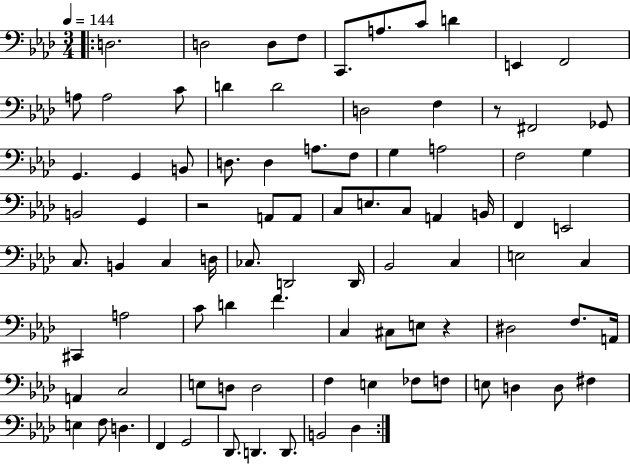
X:1
T:
M:3/4
L:1/8
Q:1/4=144
K:Ab clef=bass
|: =D,6 | =D,4 =D, F, | C,,3/2 =A,3/2 C =D2 | =E,,2 F,,4 |
=A, =A,4 C | =D2 =D4 | =D,4 F,2 | z ^F,,4 _G,, |
G,,3 G,,2 =B,, | =D,3/2 =D,2 =A,3/2 F, | G,2 =A,4 | F,4 G,2 |
=B,,4 G,,2 | z4 =A,, =A,, | C, =E,3/2 C, =A,,2 =B,,/2 | F,,2 =E,,4 |
C,3/2 =B,,2 C,2 =D,/2 | _C,3/2 =D,,4 =D,,/2 | B,,4 C,2 | =E,4 C,2 |
^C,,2 =A,4 | C =D2 F3 | C,2 ^C, =E, z2 | ^D,4 F,3/2 =A,,/2 |
=A,,2 C,4 | =E, =D, =D,4 | F,2 =E,2 _F, =F, | =E, =D,2 =D, ^F,2 |
=E,2 F, =D,3 | F,,2 G,,4 | D,,3/2 =D,,3 =D,,3/2 | =B,,4 D,2 :|